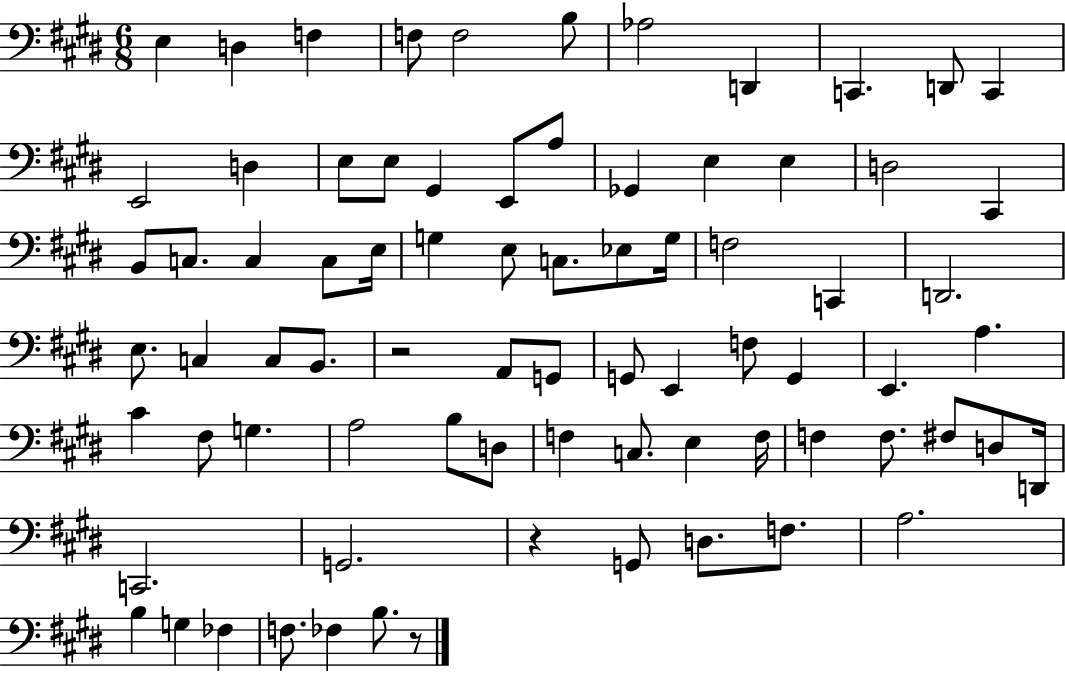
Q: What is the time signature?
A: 6/8